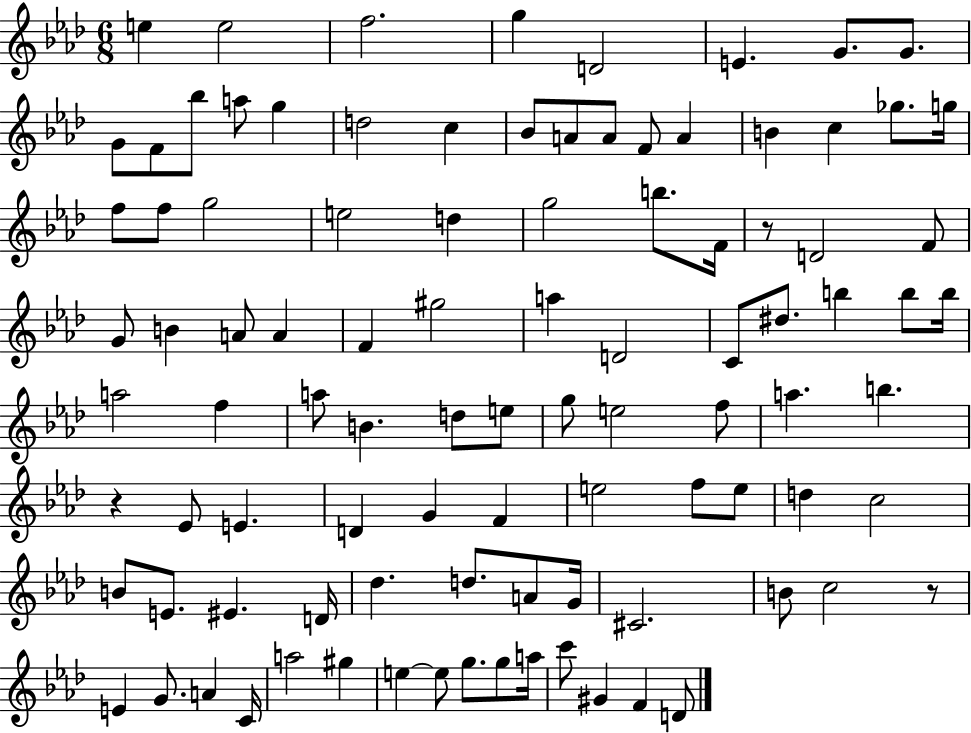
{
  \clef treble
  \numericTimeSignature
  \time 6/8
  \key aes \major
  e''4 e''2 | f''2. | g''4 d'2 | e'4. g'8. g'8. | \break g'8 f'8 bes''8 a''8 g''4 | d''2 c''4 | bes'8 a'8 a'8 f'8 a'4 | b'4 c''4 ges''8. g''16 | \break f''8 f''8 g''2 | e''2 d''4 | g''2 b''8. f'16 | r8 d'2 f'8 | \break g'8 b'4 a'8 a'4 | f'4 gis''2 | a''4 d'2 | c'8 dis''8. b''4 b''8 b''16 | \break a''2 f''4 | a''8 b'4. d''8 e''8 | g''8 e''2 f''8 | a''4. b''4. | \break r4 ees'8 e'4. | d'4 g'4 f'4 | e''2 f''8 e''8 | d''4 c''2 | \break b'8 e'8. eis'4. d'16 | des''4. d''8. a'8 g'16 | cis'2. | b'8 c''2 r8 | \break e'4 g'8. a'4 c'16 | a''2 gis''4 | e''4~ e''8 g''8. g''8 a''16 | c'''8 gis'4 f'4 d'8 | \break \bar "|."
}